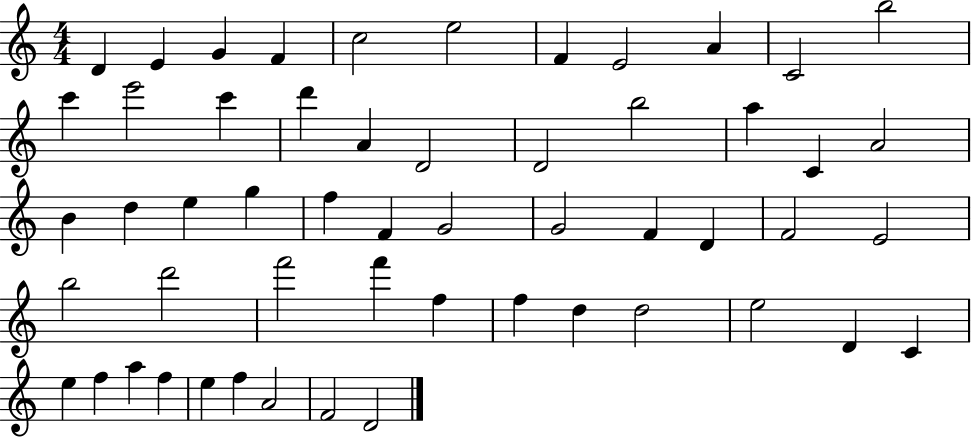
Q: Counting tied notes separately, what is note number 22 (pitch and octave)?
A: A4